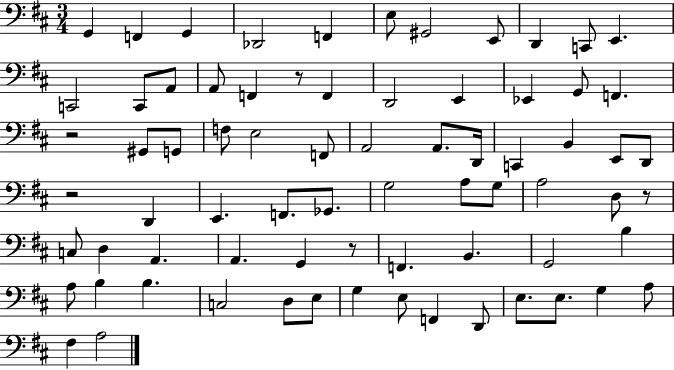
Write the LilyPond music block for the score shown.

{
  \clef bass
  \numericTimeSignature
  \time 3/4
  \key d \major
  g,4 f,4 g,4 | des,2 f,4 | e8 gis,2 e,8 | d,4 c,8 e,4. | \break c,2 c,8 a,8 | a,8 f,4 r8 f,4 | d,2 e,4 | ees,4 g,8 f,4. | \break r2 gis,8 g,8 | f8 e2 f,8 | a,2 a,8. d,16 | c,4 b,4 e,8 d,8 | \break r2 d,4 | e,4. f,8. ges,8. | g2 a8 g8 | a2 d8 r8 | \break c8 d4 a,4. | a,4. g,4 r8 | f,4. b,4. | g,2 b4 | \break a8 b4 b4. | c2 d8 e8 | g4 e8 f,4 d,8 | e8. e8. g4 a8 | \break fis4 a2 | \bar "|."
}